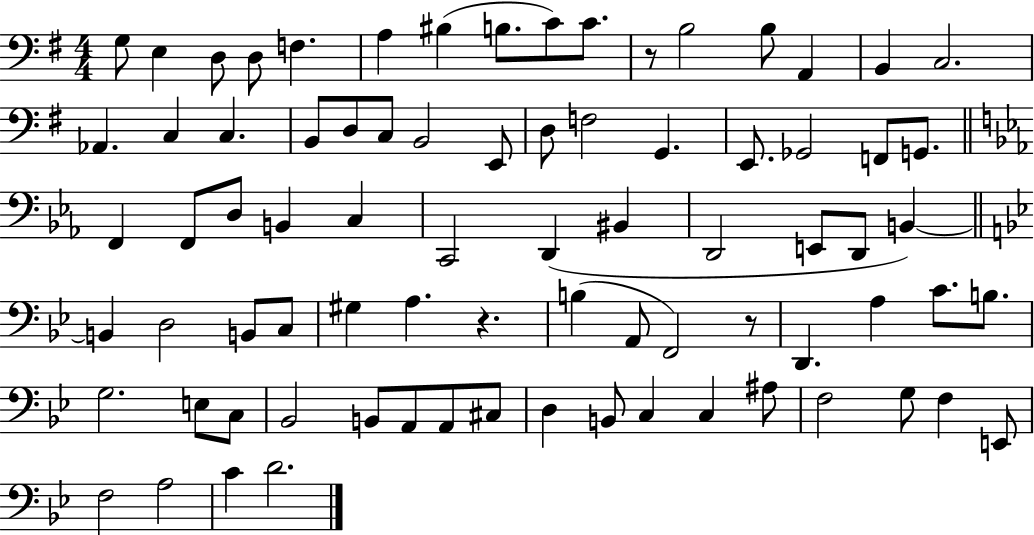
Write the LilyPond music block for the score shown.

{
  \clef bass
  \numericTimeSignature
  \time 4/4
  \key g \major
  g8 e4 d8 d8 f4. | a4 bis4( b8. c'8) c'8. | r8 b2 b8 a,4 | b,4 c2. | \break aes,4. c4 c4. | b,8 d8 c8 b,2 e,8 | d8 f2 g,4. | e,8. ges,2 f,8 g,8. | \break \bar "||" \break \key ees \major f,4 f,8 d8 b,4 c4 | c,2 d,4( bis,4 | d,2 e,8 d,8 b,4~) | \bar "||" \break \key bes \major b,4 d2 b,8 c8 | gis4 a4. r4. | b4( a,8 f,2) r8 | d,4. a4 c'8. b8. | \break g2. e8 c8 | bes,2 b,8 a,8 a,8 cis8 | d4 b,8 c4 c4 ais8 | f2 g8 f4 e,8 | \break f2 a2 | c'4 d'2. | \bar "|."
}